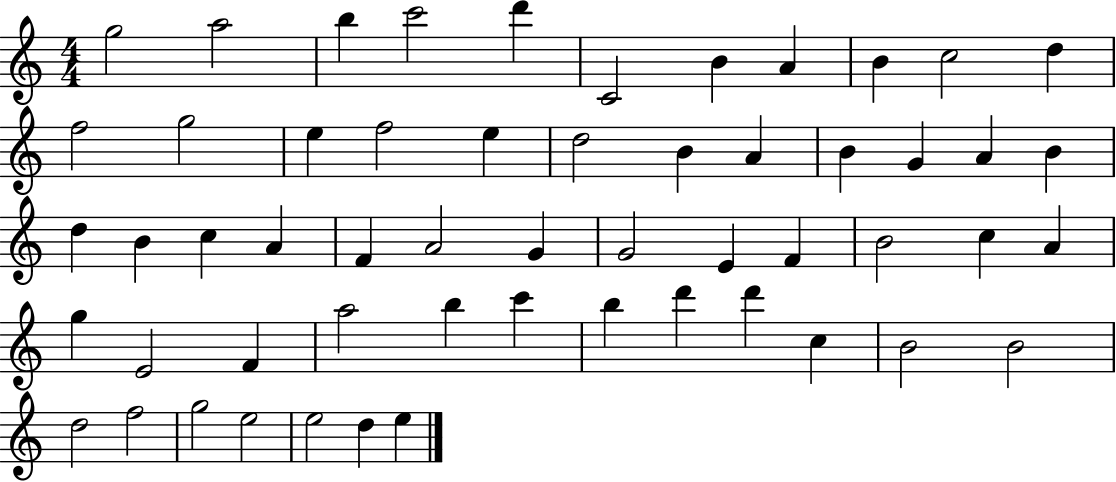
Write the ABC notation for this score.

X:1
T:
M:4/4
L:1/8
K:C
g4 a4 | b2 c'4 d'2 | C4 B2 A2 | B2 c4 d2 |
f4 g4 | e2 f4 e2 | d4 B2 A2 | B2 G2 A2 B2 |
d2 B2 c2 A2 | F2 A4 G2 | G4 E2 F2 | B4 c2 A2 |
g2 E4 F2 | a4 b2 c'2 | b2 d'2 d'2 c2 | B4 B4 |
d4 f4 | g4 e4 | e4 d2 e2 |]